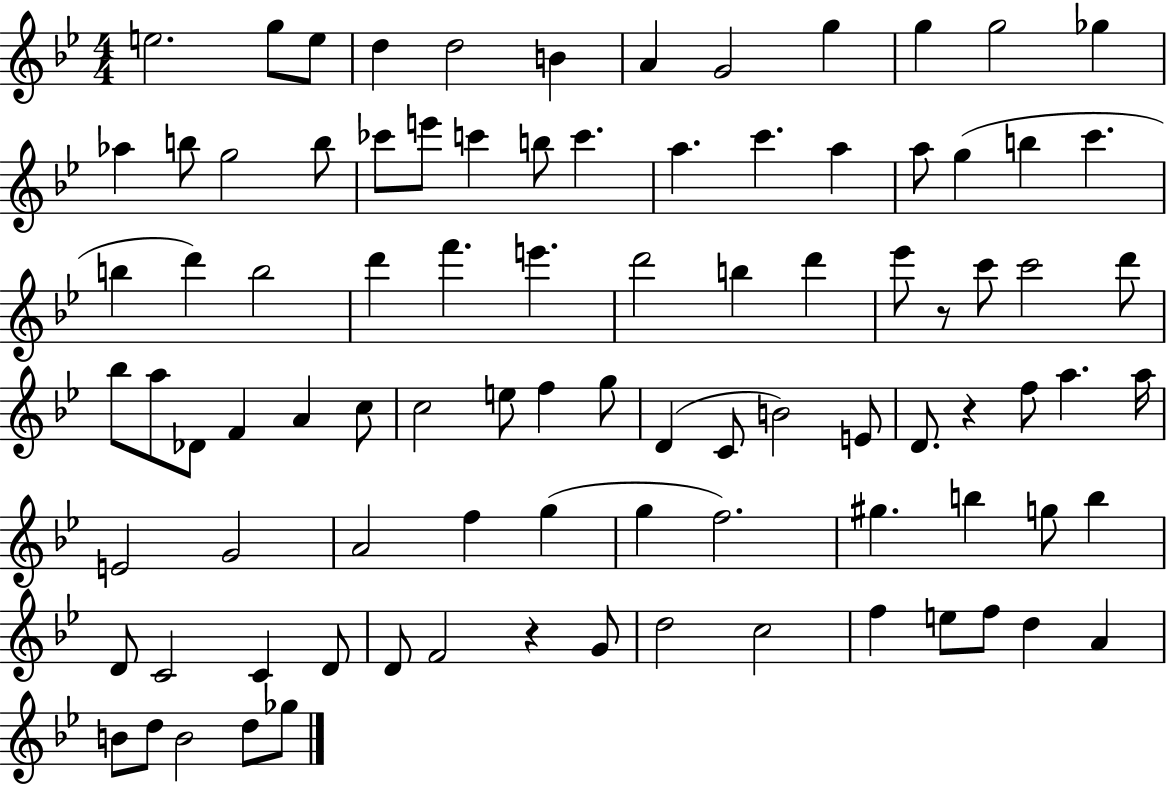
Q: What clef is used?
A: treble